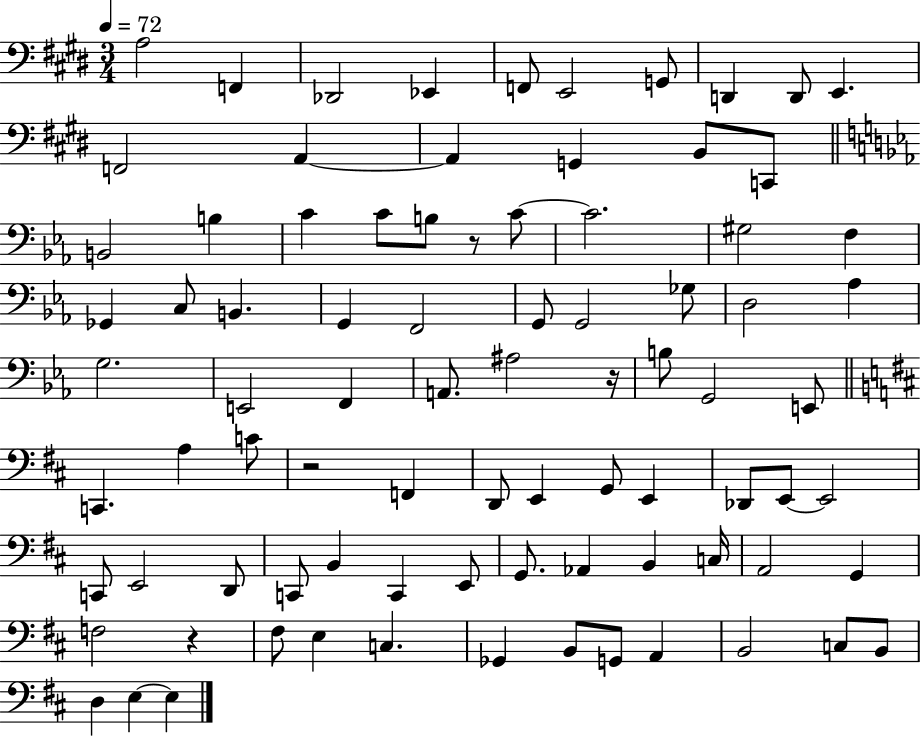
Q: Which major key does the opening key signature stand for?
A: E major